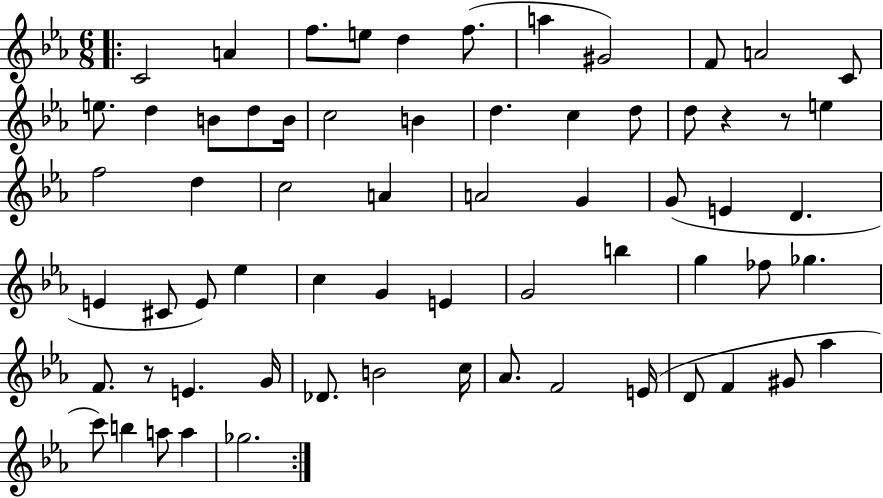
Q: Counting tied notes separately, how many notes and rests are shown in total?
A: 65